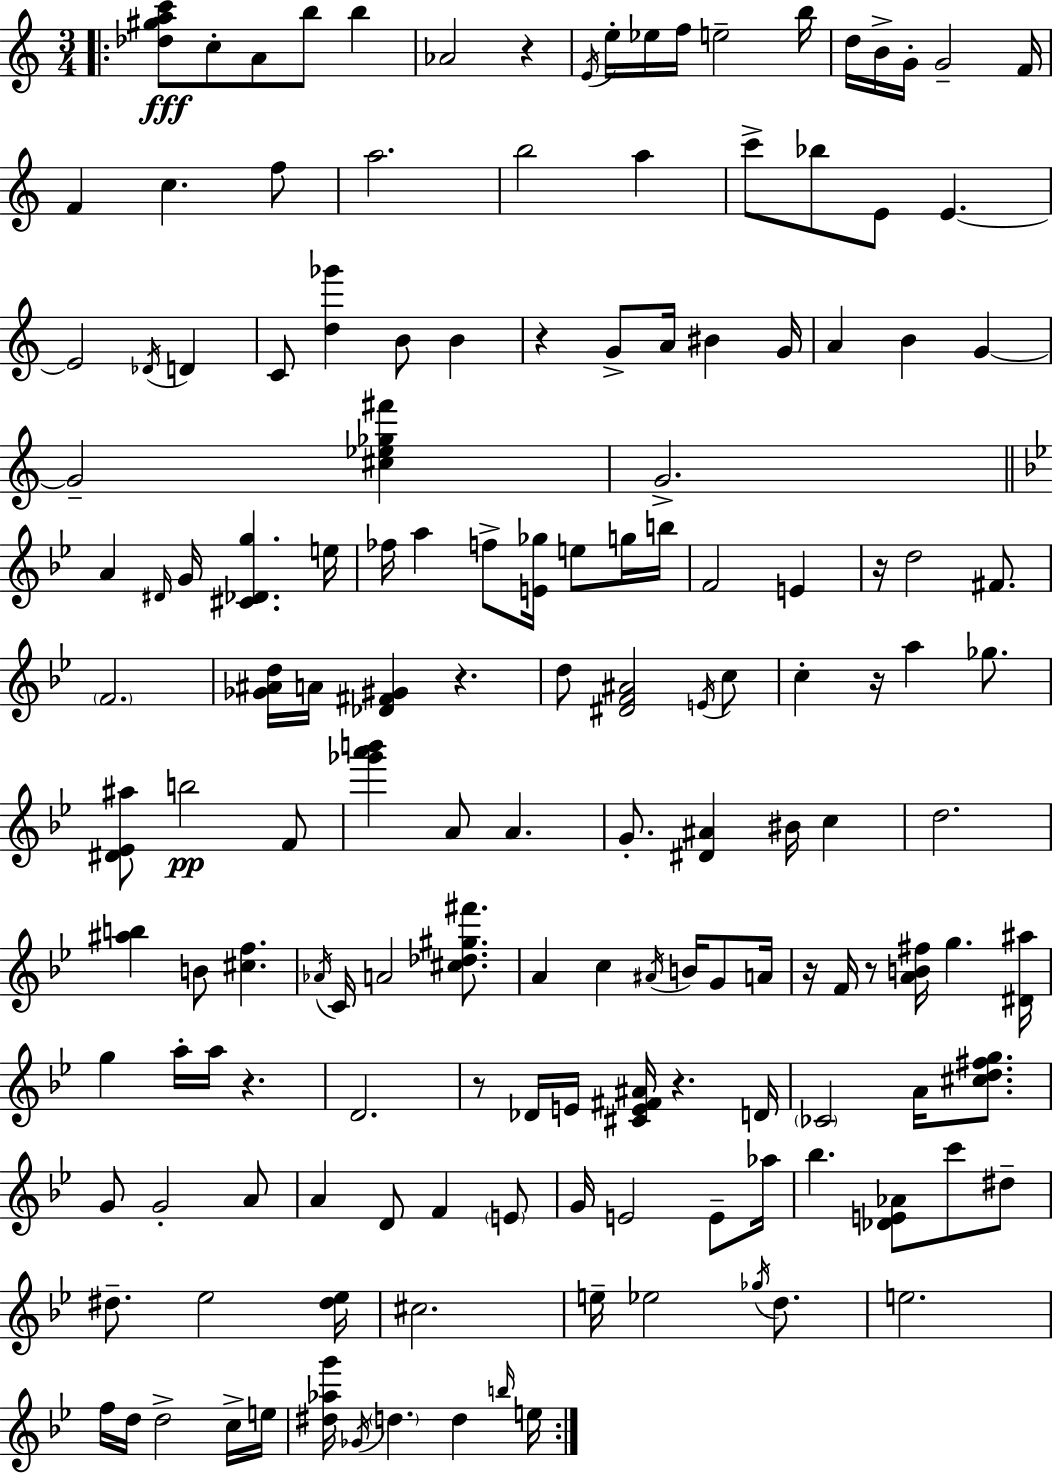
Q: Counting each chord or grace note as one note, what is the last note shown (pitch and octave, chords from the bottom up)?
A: E5